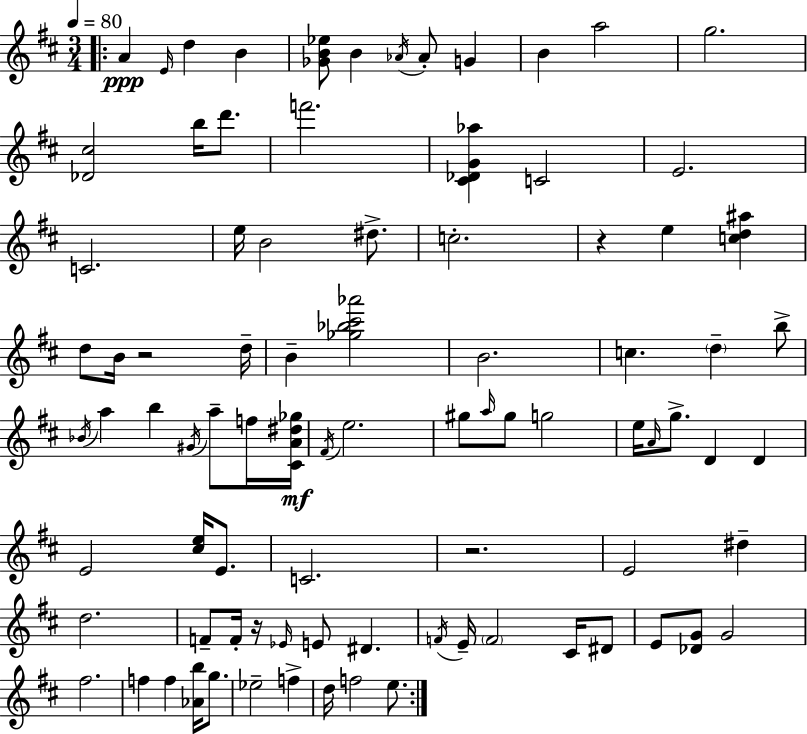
A4/q {E4/s} D5/q B4/q [Gb4,B4,Eb5]/e B4/q {Ab4/s} Ab4/e G4/q B4/q A5/h G5/h. [Db4,C#5]/h B5/s D6/e. F6/h. [C#4,Db4,G4,Ab5]/q C4/h E4/h. C4/h. E5/s B4/h D#5/e. C5/h. R/q E5/q [C5,D5,A#5]/q D5/e B4/s R/h D5/s B4/q [Gb5,Bb5,C#6,Ab6]/h B4/h. C5/q. D5/q B5/e {Bb4/s} A5/q B5/q {G#4/s} A5/e F5/s [C#4,A4,D#5,Gb5]/s {F#4/s} E5/h. G#5/e {A5/s} G#5/e G5/h E5/s {A4/s} G5/e. D4/q D4/q E4/h [C#5,E5]/s E4/e. C4/h. R/h. E4/h D#5/q D5/h. F4/e F4/s R/s {Eb4/s} E4/e D#4/q. {F4/s} E4/s F4/h C#4/s D#4/e E4/e [Db4,G4]/e G4/h F#5/h. F5/q F5/q [Ab4,B5]/s G5/e. Eb5/h F5/q D5/s F5/h E5/e.